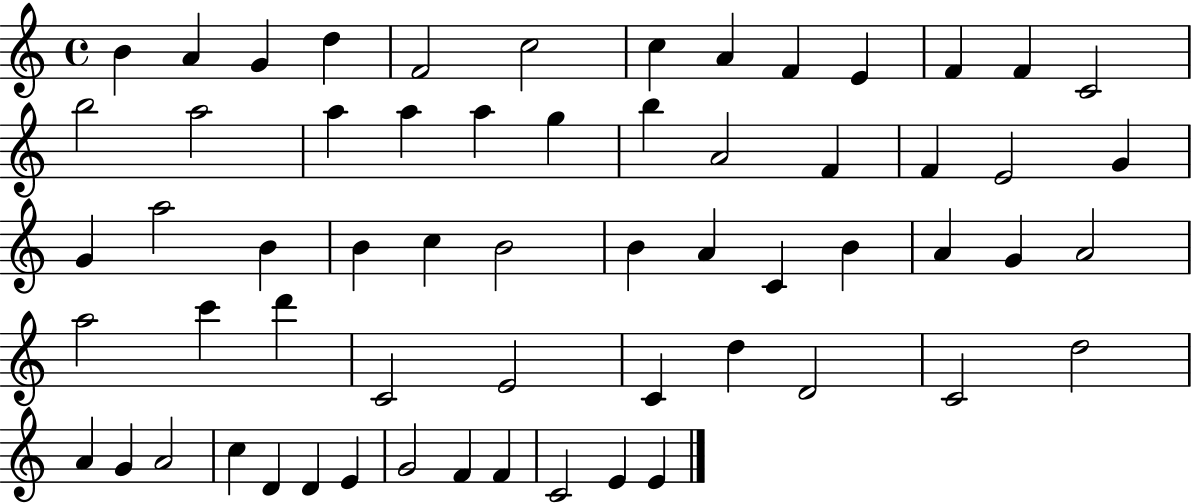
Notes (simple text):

B4/q A4/q G4/q D5/q F4/h C5/h C5/q A4/q F4/q E4/q F4/q F4/q C4/h B5/h A5/h A5/q A5/q A5/q G5/q B5/q A4/h F4/q F4/q E4/h G4/q G4/q A5/h B4/q B4/q C5/q B4/h B4/q A4/q C4/q B4/q A4/q G4/q A4/h A5/h C6/q D6/q C4/h E4/h C4/q D5/q D4/h C4/h D5/h A4/q G4/q A4/h C5/q D4/q D4/q E4/q G4/h F4/q F4/q C4/h E4/q E4/q